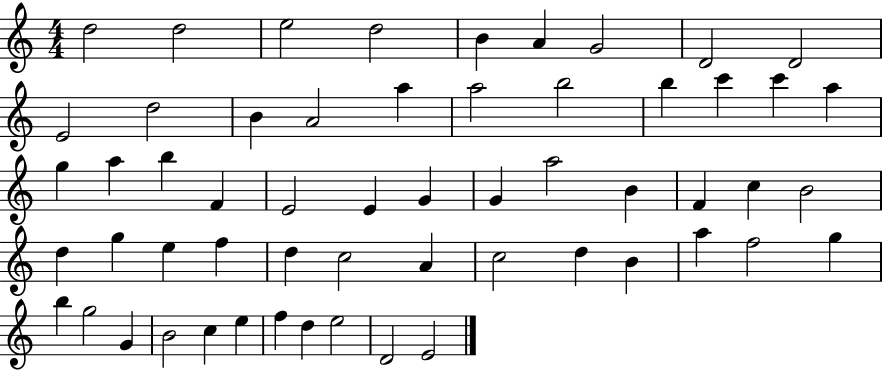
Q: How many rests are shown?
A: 0